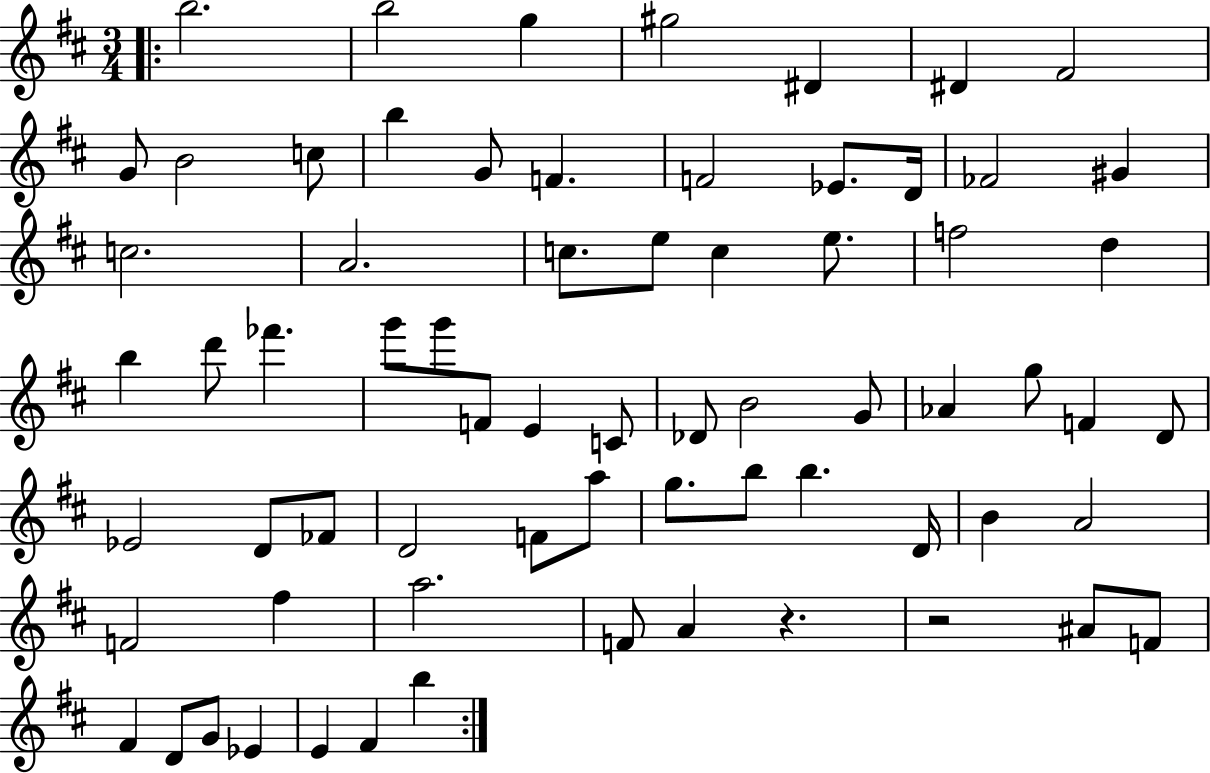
X:1
T:
M:3/4
L:1/8
K:D
|: b6 | b4 g2 | ^g4 ^D2 | ^D2 F4 |
G B4 =c | b2 G =F3 | =F4 _E3/2 D/2 | _F4 ^G2 |
=c6 | A6 | =c3/2 e =c2 e3/2 | =f4 d2 |
b2 d' _f'3 | g' g' =F E2 =C | _D B4 G | _A2 g =F2 D |
_E4 D _F | D4 =F a | g3/2 b b3 D/2 | B2 A4 |
=F4 ^f2 | a6 | =F A2 z3 | z4 ^A =F |
F2 D G _E2 | E2 F2 b2 :|